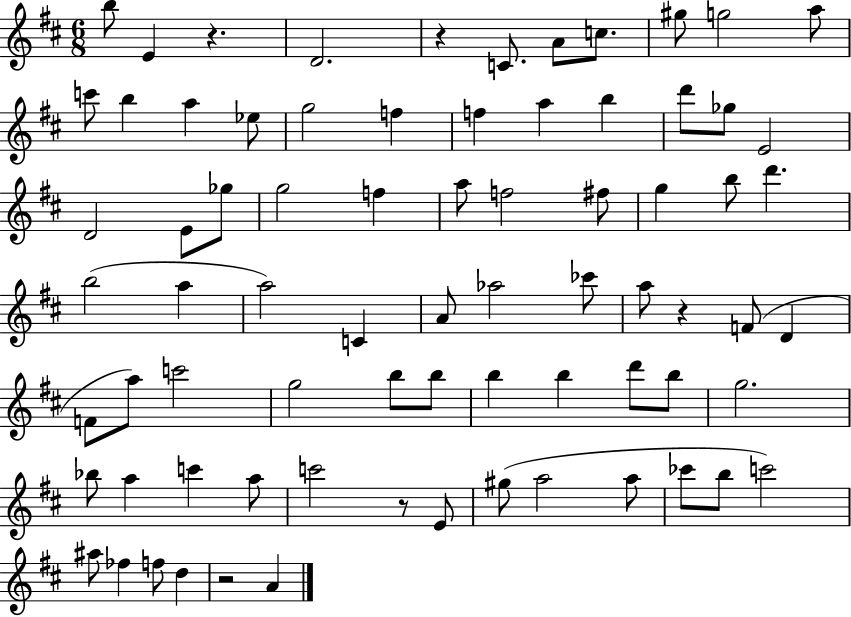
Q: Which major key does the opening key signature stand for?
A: D major